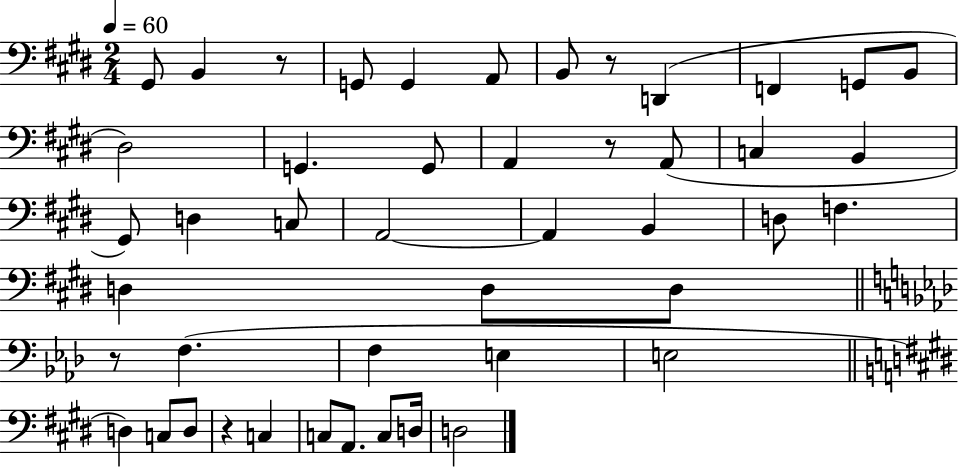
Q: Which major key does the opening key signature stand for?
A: E major